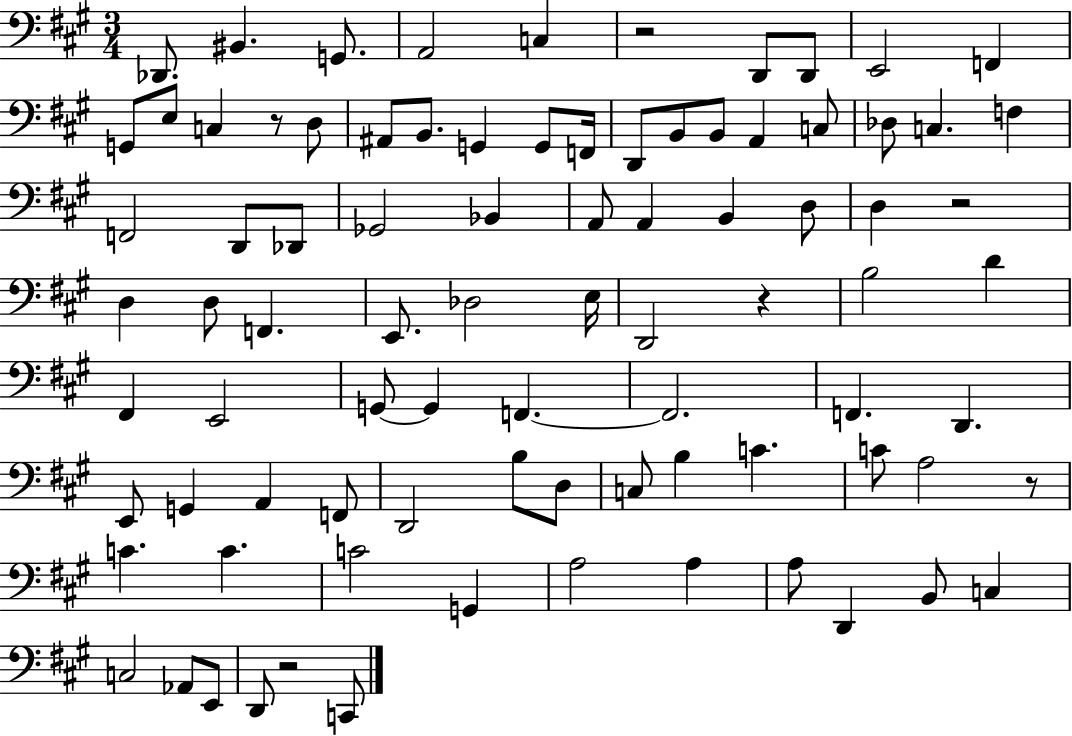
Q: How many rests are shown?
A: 6